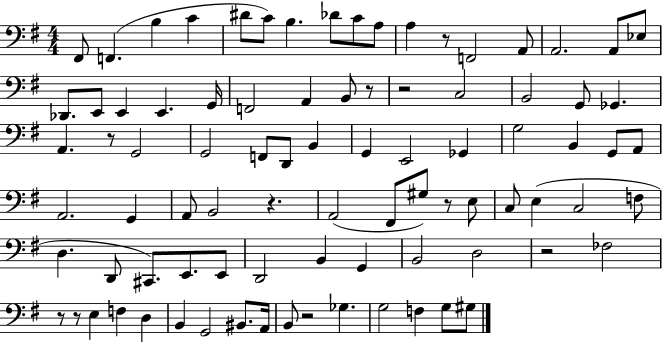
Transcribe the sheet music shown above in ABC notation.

X:1
T:
M:4/4
L:1/8
K:G clef=bass
F,, (=F,,3 B,2 C2 | ^D C) B,3 _D C A, | A,2 z =F,,4 A,, | A,,6 A,, _E, |
_D,,3/2 E,, E,,2 E,,3 G,,/2 | =F,,4 A,,2 B,, z | z4 C,4 | B,,4 G,, _G,,3 |
A,,3 z G,,4 | G,,4 =F,, D,, B,,2 | G,,2 E,,4 _G,,2 | G,4 B,,2 G,, A,, |
A,,6 G,,2 | A,, B,,4 z3 | (A,,4 F,, ^G,) z E, | C, (E,2 C,4 =F, |
D,3 D,, ^C,,3/2) E,,3/2 E,, | D,,4 B,,2 G,,2 | B,,4 D,4 | z4 _F,4 |
z z E,2 =F,2 D,2 | B,,2 G,,4 ^B,,3/2 A,,/2 | B,, z4 _G,3 | G,4 =F,2 G, ^G, |]